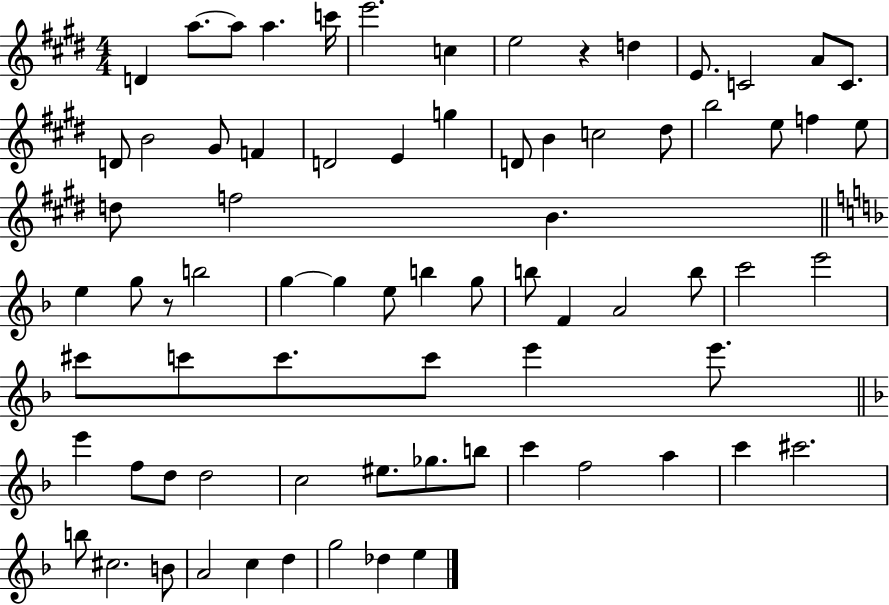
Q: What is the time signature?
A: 4/4